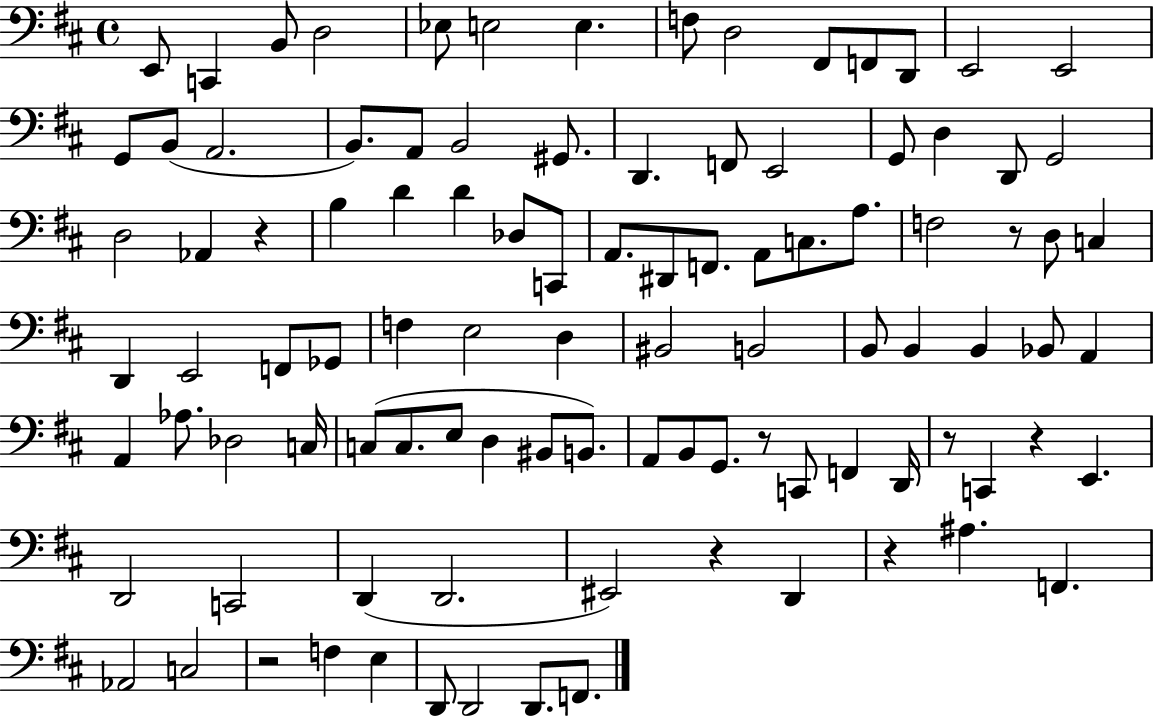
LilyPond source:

{
  \clef bass
  \time 4/4
  \defaultTimeSignature
  \key d \major
  e,8 c,4 b,8 d2 | ees8 e2 e4. | f8 d2 fis,8 f,8 d,8 | e,2 e,2 | \break g,8 b,8( a,2. | b,8.) a,8 b,2 gis,8. | d,4. f,8 e,2 | g,8 d4 d,8 g,2 | \break d2 aes,4 r4 | b4 d'4 d'4 des8 c,8 | a,8. dis,8 f,8. a,8 c8. a8. | f2 r8 d8 c4 | \break d,4 e,2 f,8 ges,8 | f4 e2 d4 | bis,2 b,2 | b,8 b,4 b,4 bes,8 a,4 | \break a,4 aes8. des2 c16 | c8( c8. e8 d4 bis,8 b,8.) | a,8 b,8 g,8. r8 c,8 f,4 d,16 | r8 c,4 r4 e,4. | \break d,2 c,2 | d,4( d,2. | eis,2) r4 d,4 | r4 ais4. f,4. | \break aes,2 c2 | r2 f4 e4 | d,8 d,2 d,8. f,8. | \bar "|."
}